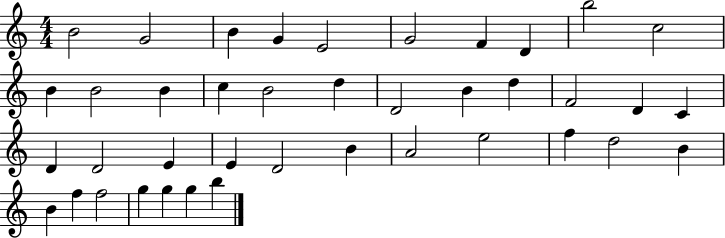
B4/h G4/h B4/q G4/q E4/h G4/h F4/q D4/q B5/h C5/h B4/q B4/h B4/q C5/q B4/h D5/q D4/h B4/q D5/q F4/h D4/q C4/q D4/q D4/h E4/q E4/q D4/h B4/q A4/h E5/h F5/q D5/h B4/q B4/q F5/q F5/h G5/q G5/q G5/q B5/q